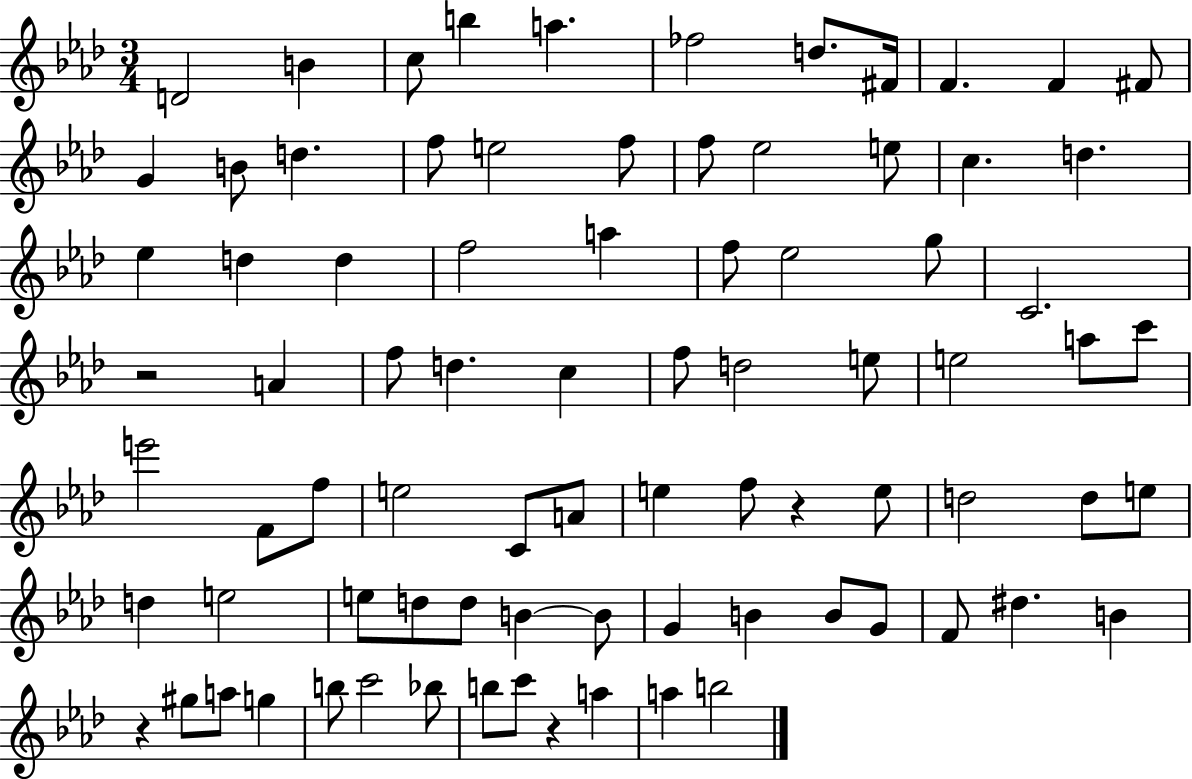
D4/h B4/q C5/e B5/q A5/q. Fb5/h D5/e. F#4/s F4/q. F4/q F#4/e G4/q B4/e D5/q. F5/e E5/h F5/e F5/e Eb5/h E5/e C5/q. D5/q. Eb5/q D5/q D5/q F5/h A5/q F5/e Eb5/h G5/e C4/h. R/h A4/q F5/e D5/q. C5/q F5/e D5/h E5/e E5/h A5/e C6/e E6/h F4/e F5/e E5/h C4/e A4/e E5/q F5/e R/q E5/e D5/h D5/e E5/e D5/q E5/h E5/e D5/e D5/e B4/q B4/e G4/q B4/q B4/e G4/e F4/e D#5/q. B4/q R/q G#5/e A5/e G5/q B5/e C6/h Bb5/e B5/e C6/e R/q A5/q A5/q B5/h